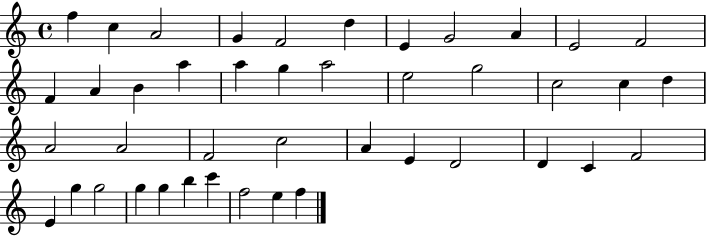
F5/q C5/q A4/h G4/q F4/h D5/q E4/q G4/h A4/q E4/h F4/h F4/q A4/q B4/q A5/q A5/q G5/q A5/h E5/h G5/h C5/h C5/q D5/q A4/h A4/h F4/h C5/h A4/q E4/q D4/h D4/q C4/q F4/h E4/q G5/q G5/h G5/q G5/q B5/q C6/q F5/h E5/q F5/q